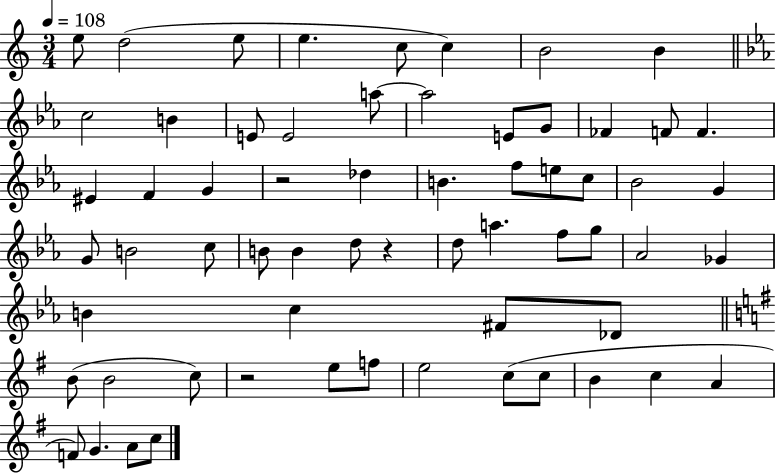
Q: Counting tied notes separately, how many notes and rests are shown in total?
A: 63